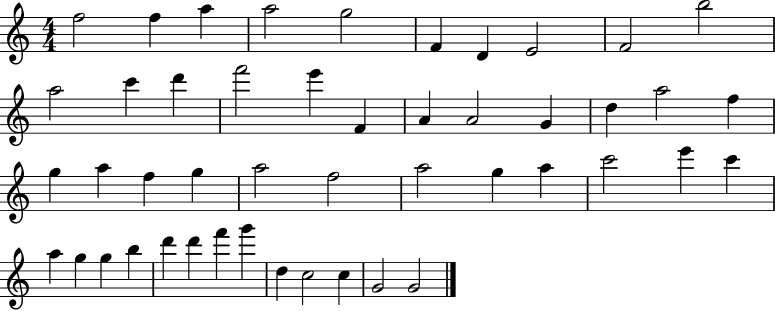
X:1
T:
M:4/4
L:1/8
K:C
f4 f2 a2 | a4 g4 | F2 D2 E4 | F4 b4 |
a4 c'2 d'2 | f'4 e'2 F2 | A2 A4 G2 | d2 a4 f2 |
g2 a2 f2 g2 | a4 f4 | a4 g2 a2 | c'4 e'2 c'2 |
a2 g2 g2 b2 | d'2 d'2 f'2 g'2 | d2 c4 c2 | G4 G4 |]